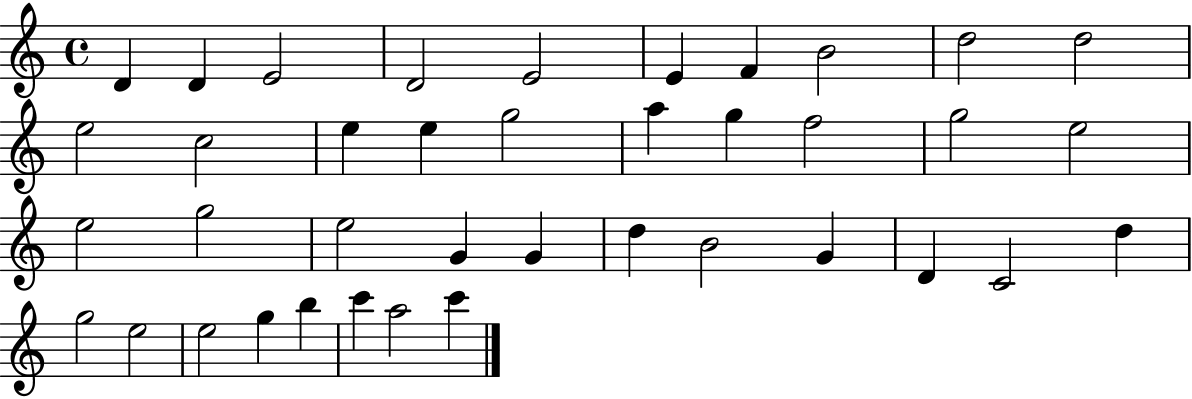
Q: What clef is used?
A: treble